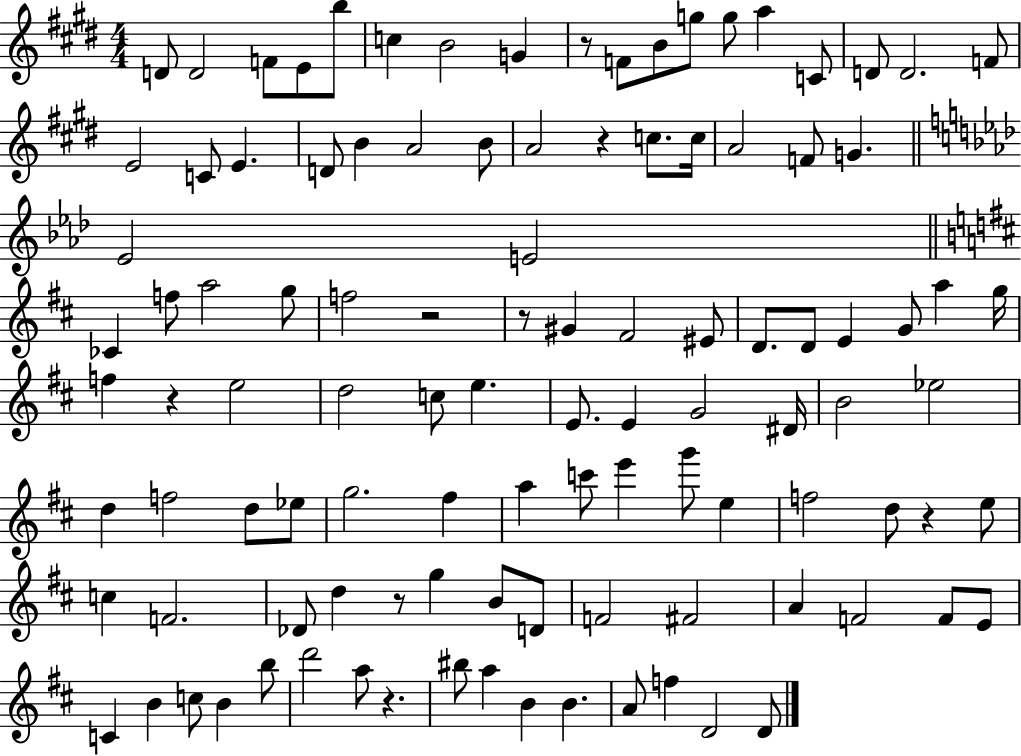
X:1
T:
M:4/4
L:1/8
K:E
=D =D4 =F E b | =c2 B4 =G2 | z =F B =g =g a2 =C | =D =D6 =F |
E4 =C E3 | =D B2 A4 B | A4 z2 =c3/2 =c/2 | A4 =F =G3 ||
K:Ab
E4 =E4 ||
K:D
_C2 =f a4 g | =f4 z4 | z ^G2 F4 ^E | D3/2 D E2 G a2 g/2 |
=f2 z2 e4 | d4 =c e3 | E3/2 E2 G4 ^D/2 | B4 _e4 |
d2 =f4 d _e | g6 f2 | a2 =c' e'2 g' e2 | =f4 d z2 e |
=c2 =F6 | _D =d2 z g2 B =D | =F4 ^F4 | A2 =F4 =F E |
=C2 B2 =c B2 b | d'4 a z3 | ^b a2 =B2 =B3 | A =f2 D4 D |]